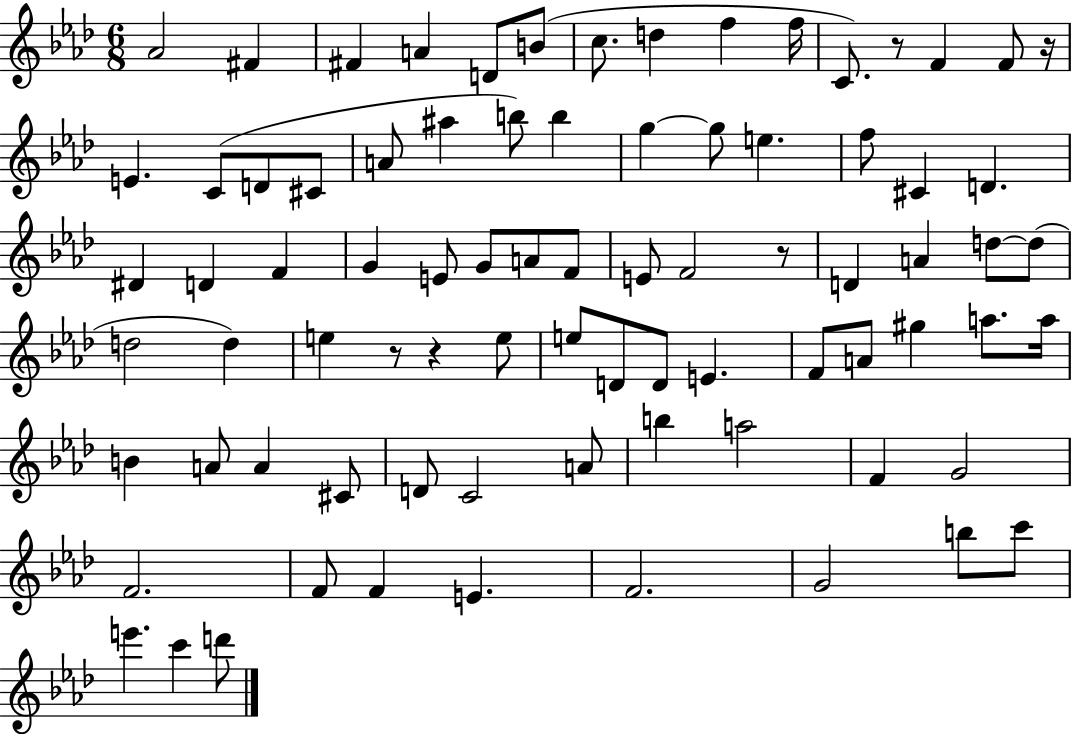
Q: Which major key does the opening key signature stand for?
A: Ab major